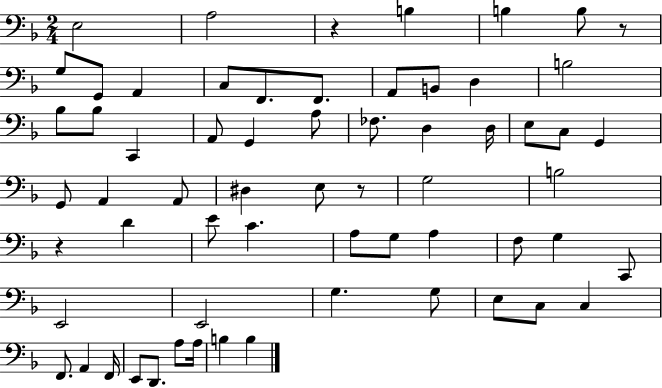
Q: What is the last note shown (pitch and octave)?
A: B3